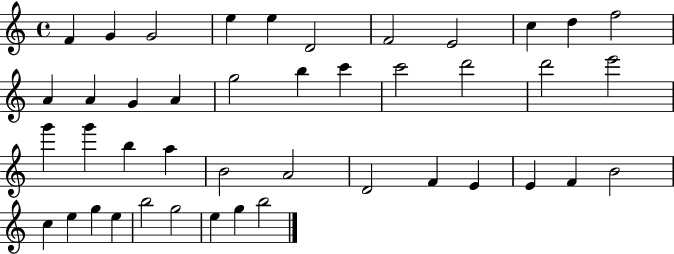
F4/q G4/q G4/h E5/q E5/q D4/h F4/h E4/h C5/q D5/q F5/h A4/q A4/q G4/q A4/q G5/h B5/q C6/q C6/h D6/h D6/h E6/h G6/q G6/q B5/q A5/q B4/h A4/h D4/h F4/q E4/q E4/q F4/q B4/h C5/q E5/q G5/q E5/q B5/h G5/h E5/q G5/q B5/h